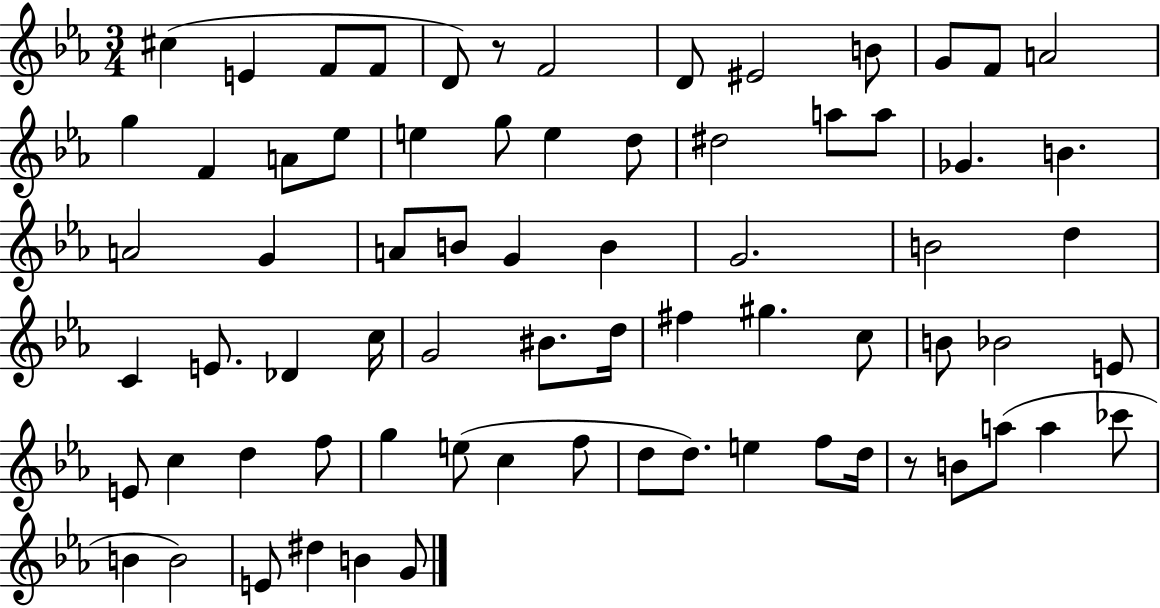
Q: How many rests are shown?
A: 2